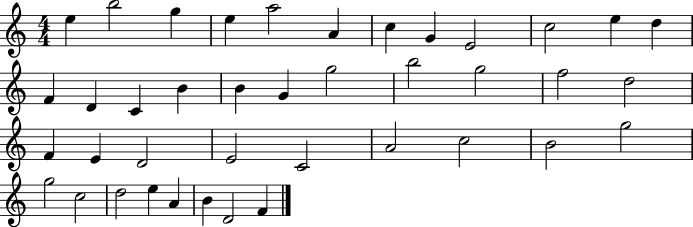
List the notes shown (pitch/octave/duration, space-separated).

E5/q B5/h G5/q E5/q A5/h A4/q C5/q G4/q E4/h C5/h E5/q D5/q F4/q D4/q C4/q B4/q B4/q G4/q G5/h B5/h G5/h F5/h D5/h F4/q E4/q D4/h E4/h C4/h A4/h C5/h B4/h G5/h G5/h C5/h D5/h E5/q A4/q B4/q D4/h F4/q